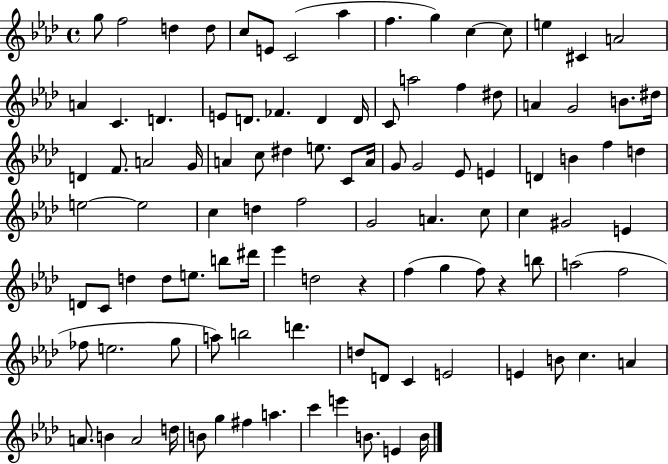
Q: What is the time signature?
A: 4/4